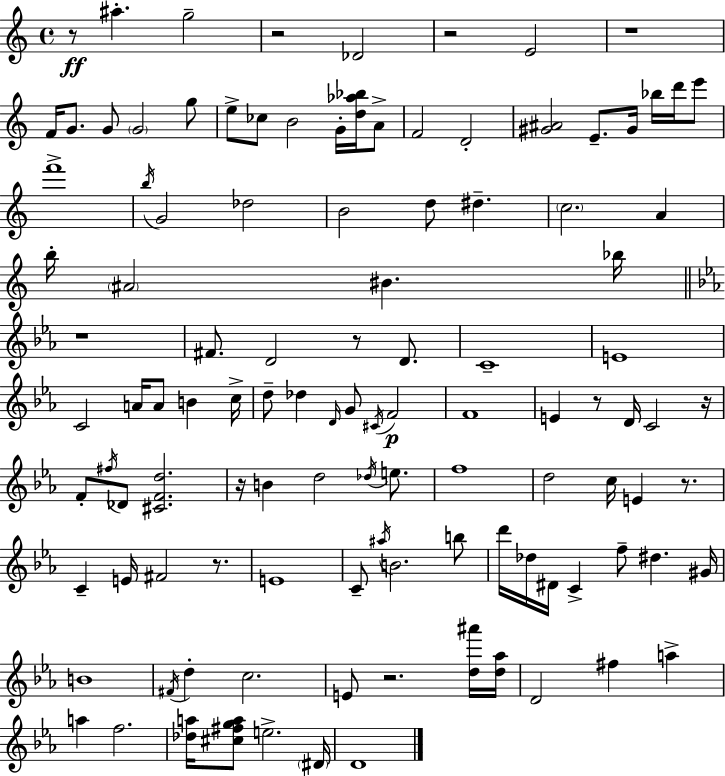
X:1
T:
M:C
L:1/8
K:C
!ff!z .^a3 !tenuto!g4 | z4 _D4 | z4 E4 | z8 |
F/2 G3/2 G G4 g | !accent!e _c B4 .G/2 [d_a_b]/2 !accent!=A | F4 .D4 | [^G^A]4 !tenuto!E3/2 ^G/2 _b/2 d'/2 e' |
!accent!f'8 | {/b/2} G4 _d4 | B4 d !tenuto!^d3 | c6 A2 |
.b/2 ^A4 ^B3 _b/2 ||
K:Cm
z8 | ^F3/2 D4 z D3/2 | !tenuto!C8 | =E8 |
C4 =A/2 =A =B2 !accent!c/2 | !tenuto!d _d2 {=D/2} G {/^C/2} !p!F4 | F8 | =E2 z D/2 C4 z/2 |
.F {/^f/2} _D [^C=F=d]6 | z/2 =B2 d4 {/_d/2} =e3/2 | f8 | d4 c/2 =E2 z3/2 |
!tenuto!C2 =E/2 ^F4 z3/2 | =E8 | !tenuto!C {/^a/2} =B6 =b | d'/2 _d/2 ^D/2 !accent!C2 !tenuto!f ^d3 ^G/2 |
=B8 | {/^F/2} .d2 c6 | =E z6 [d^a']/2 [d_a]/2 | D4 ^f2 !accent!=a2 |
=a2 f6 | [_d=a]/2 [^c^fg=a] !accent!=e6 ^D/2 | D8 |]